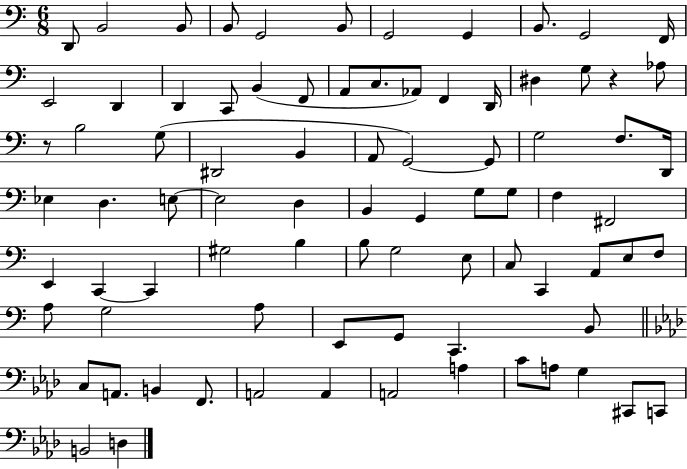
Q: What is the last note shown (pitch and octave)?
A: D3